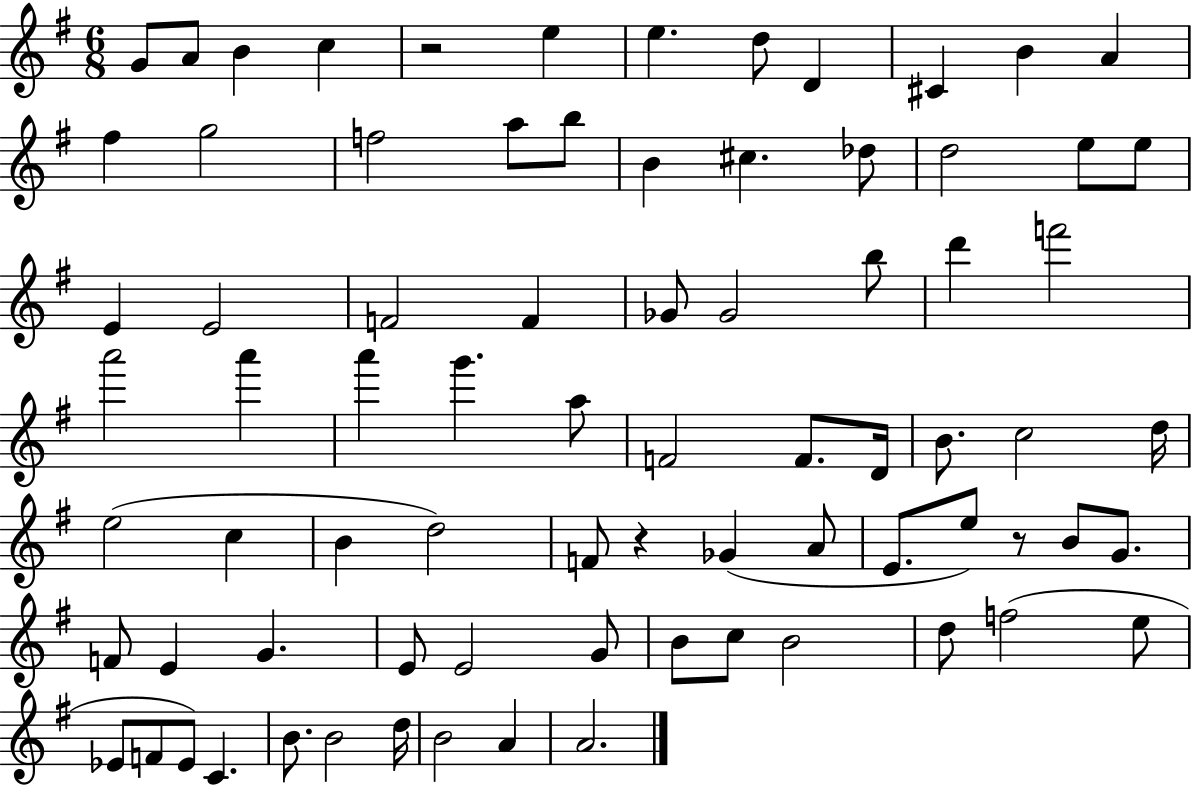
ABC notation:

X:1
T:
M:6/8
L:1/8
K:G
G A B2 c2 | z4 e2 | e3 d D2 | ^C2 B2 A2 |
f2 g4 | =f4 a b | B2 ^c3 _d | d4 e e |
E2 E4 | =F4 =F2 | _G _G4 b | d'2 =f'4 |
a'4 a'2 | a'2 g'3 a | =F4 =F3/2 D/2 | B3/2 c4 d/2 |
(e4 c2 | B2 d4) | =F z2 (_G2 A | E3/2 e) z B G3/2 |
=F E2 G3 | E E4 G | B c B4 | d (=f4 e |
_E =F _E) C3 | B3/2 B4 d/2 | B4 A2 | A6 |]